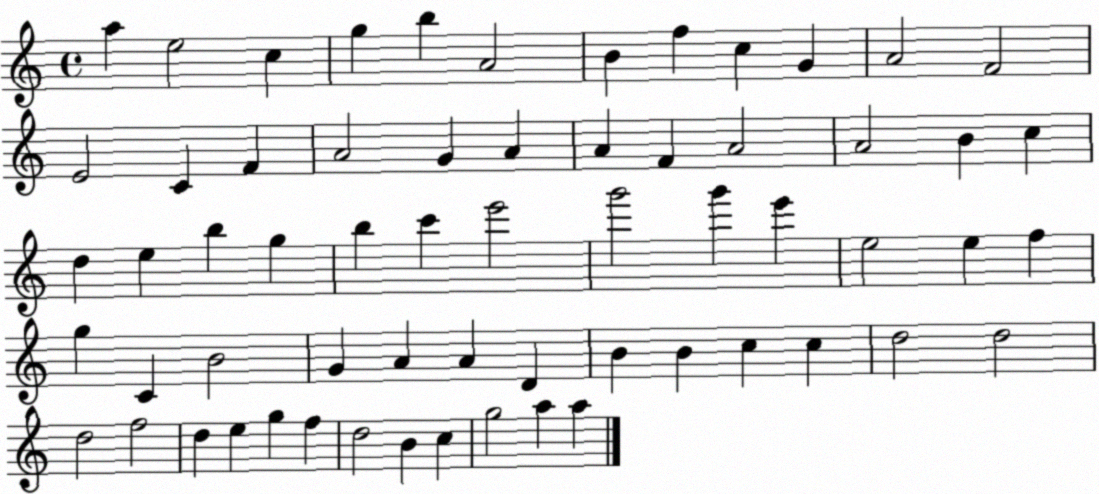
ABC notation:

X:1
T:
M:C
L:1/8
K:C
a2 e4 c2 | g2 b2 A4 | B2 f2 c2 G2 | A4 F4 |
E4 C2 F2 | A4 G2 A2 | A2 F2 A4 | A4 B2 c2 |
d2 e2 b2 g2 | b2 c'2 e'4 | g'4 g'2 e'2 | e4 e2 f2 |
g2 C2 B4 | G2 A2 A2 D2 | B2 B2 c2 c2 | d4 d4 |
d4 f4 | d2 e2 g2 f2 | d4 B2 c2 | g4 a2 a2 |]